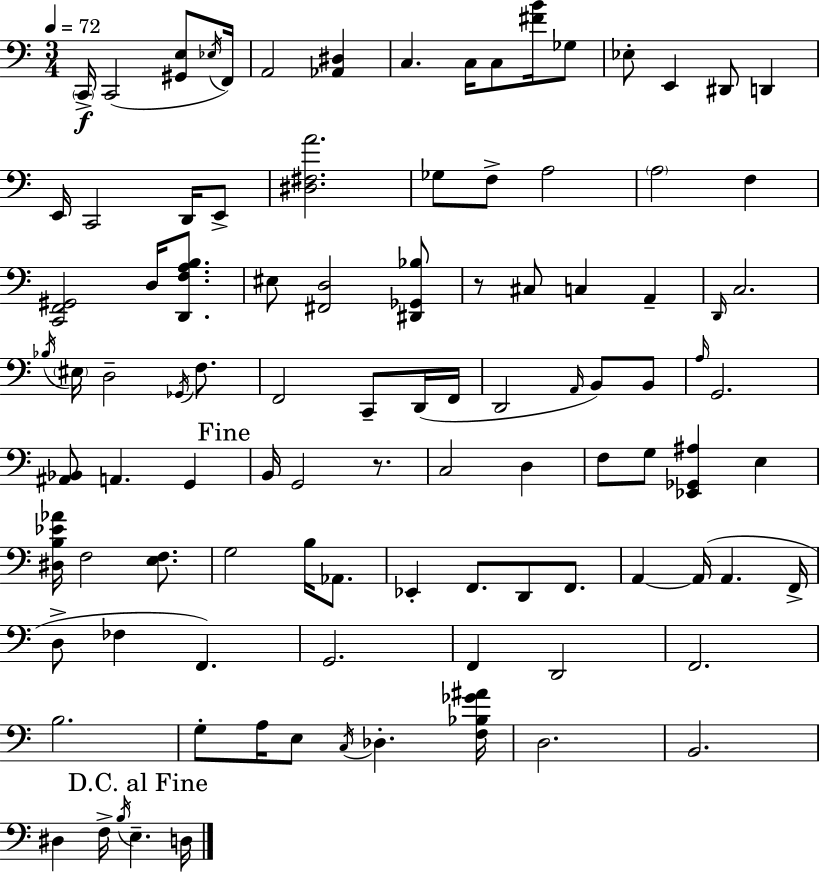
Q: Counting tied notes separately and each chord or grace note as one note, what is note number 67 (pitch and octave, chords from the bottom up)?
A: G3